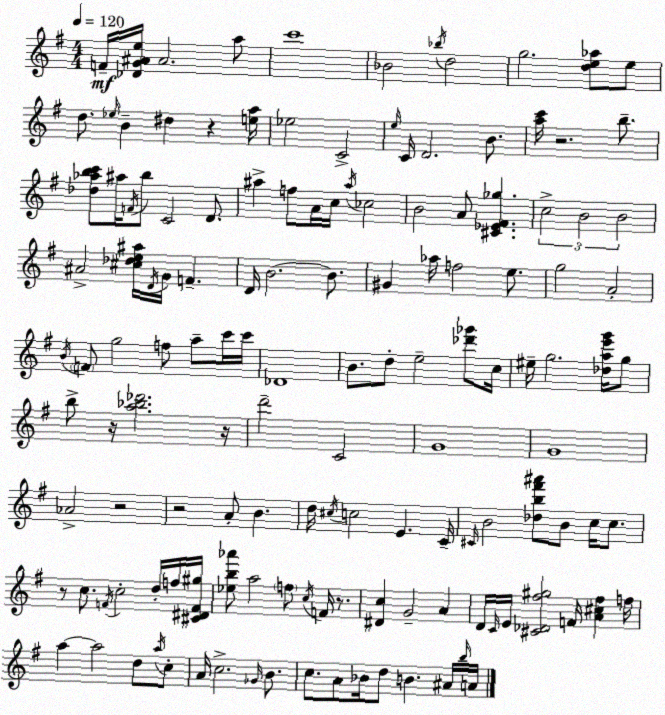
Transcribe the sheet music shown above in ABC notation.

X:1
T:
M:4/4
L:1/8
Q:1/4=120
K:Em
!mf!!tenuto!=F/2 [_DG^Ae]/2 ^A6 =a | c'8 | _B4 {/_b/2} d4 | g6 [de_a] e |
d3/2 {_e/2} !tenuto!B2 ^d2 z2 [=ea]/2 | _e4 !accent!C4 | {e/2} C/2 D6 B3/2 | [ac']/2 z6 !tenuto!b3/2 |
[_d_abc'] ^a/2 {/=F/2} b C4 =D3/2 | !accent!^a2 =f =A/2 c/2 {/^a/2} _c4 | B4 A [^C_EF_g]3 | (3!accent!c4 B4 B4 |
!accent!^A4 [^c_de^a]/2 {/=D/2} G/2 !tenuto!=F3 | D/2 B6- B3/2 | ^G2 _a/2 =f4 e3/2 | g4 .A4 |
{/B/2} =F g4 =f !tenuto!a c'/2 c'/2 | _D8 | B3/2 .d !tenuto!e4 [_d'_g'] c/2 | !tenuto!^e/2 g6 [_da=e'g']/2 g |
!accent!b z/2 [a_b_d']6 z/2 | !tenuto!d'4 C4 | G8 | G8 |
!accent!_A4 z4 | z4 .A B3 | d/2 {/^c/2} =c4 E3 !tenuto!=C/2 | {^C/2} B4 [_dbf'^a'] B =c/2 =c3/2 |
z c3/2 {/=F/2} .c4 .d/2 =f/2 [^C^D=F^g]/2 | [_eb_a'] =a4 =f {/c/2} =F/2 z3/2 | [^Dc]2 !tenuto!G4 A2 | D/2 {C/2} E/2 [^C_Df^g]4 =F/2 [A^c^f]2 =f/2 |
a2- a4 d {/a/2} .c | A/2 !accent!c6 {_G/2} B3/2 | c3/2 A _B/2 d =B3 ^A/2 {=b/2} =A/2 |]